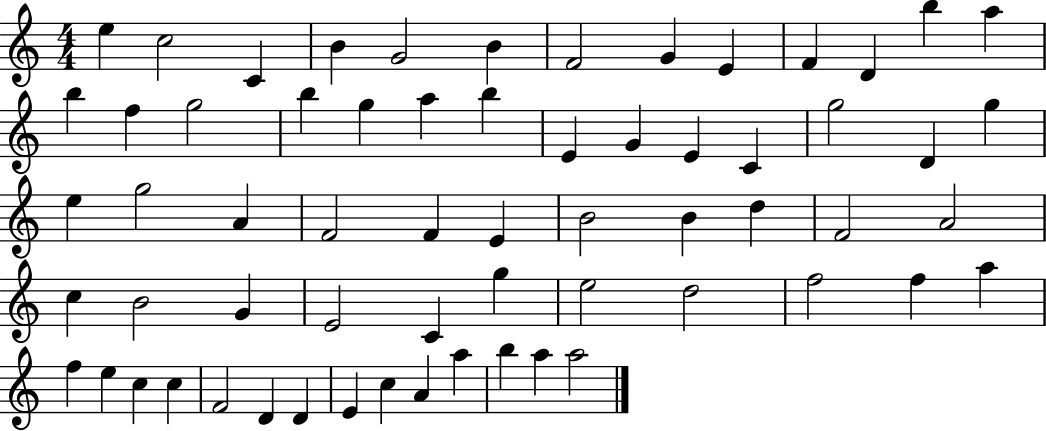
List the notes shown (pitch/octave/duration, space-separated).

E5/q C5/h C4/q B4/q G4/h B4/q F4/h G4/q E4/q F4/q D4/q B5/q A5/q B5/q F5/q G5/h B5/q G5/q A5/q B5/q E4/q G4/q E4/q C4/q G5/h D4/q G5/q E5/q G5/h A4/q F4/h F4/q E4/q B4/h B4/q D5/q F4/h A4/h C5/q B4/h G4/q E4/h C4/q G5/q E5/h D5/h F5/h F5/q A5/q F5/q E5/q C5/q C5/q F4/h D4/q D4/q E4/q C5/q A4/q A5/q B5/q A5/q A5/h